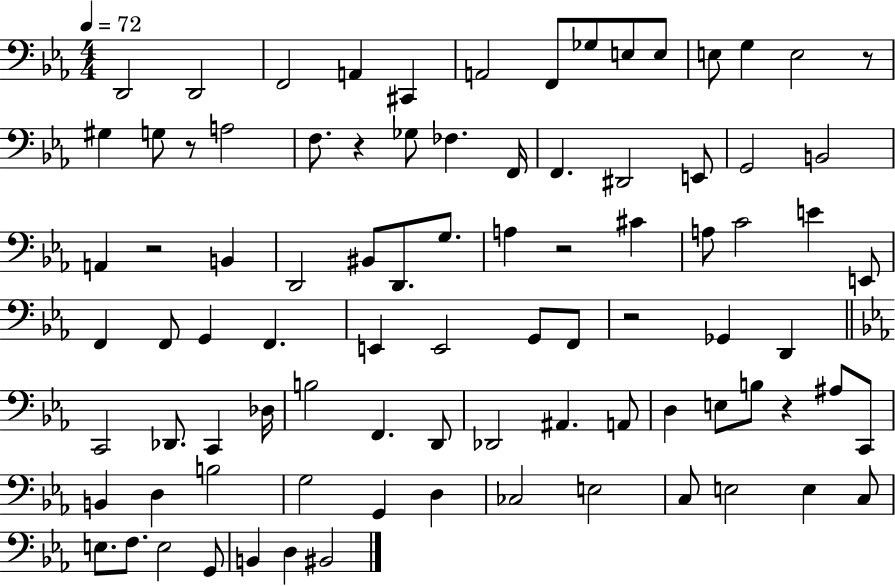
D2/h D2/h F2/h A2/q C#2/q A2/h F2/e Gb3/e E3/e E3/e E3/e G3/q E3/h R/e G#3/q G3/e R/e A3/h F3/e. R/q Gb3/e Fb3/q. F2/s F2/q. D#2/h E2/e G2/h B2/h A2/q R/h B2/q D2/h B#2/e D2/e. G3/e. A3/q R/h C#4/q A3/e C4/h E4/q E2/e F2/q F2/e G2/q F2/q. E2/q E2/h G2/e F2/e R/h Gb2/q D2/q C2/h Db2/e. C2/q Db3/s B3/h F2/q. D2/e Db2/h A#2/q. A2/e D3/q E3/e B3/e R/q A#3/e C2/e B2/q D3/q B3/h G3/h G2/q D3/q Cb3/h E3/h C3/e E3/h E3/q C3/e E3/e. F3/e. E3/h G2/e B2/q D3/q B#2/h